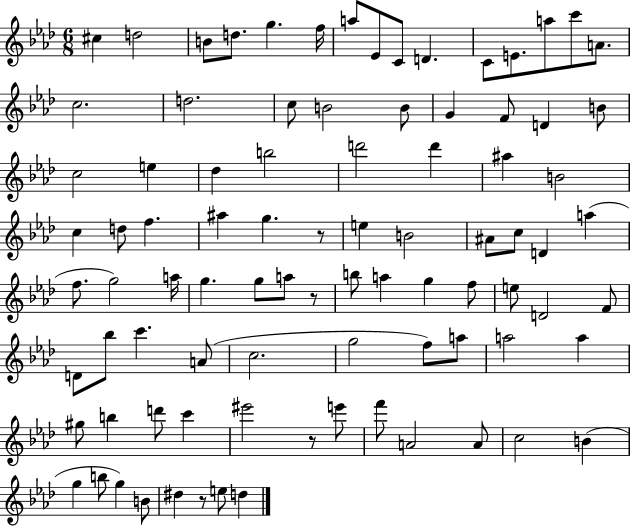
C#5/q D5/h B4/e D5/e. G5/q. F5/s A5/e Eb4/e C4/e D4/q. C4/e E4/e. A5/e C6/e A4/e. C5/h. D5/h. C5/e B4/h B4/e G4/q F4/e D4/q B4/e C5/h E5/q Db5/q B5/h D6/h D6/q A#5/q B4/h C5/q D5/e F5/q. A#5/q G5/q. R/e E5/q B4/h A#4/e C5/e D4/q A5/q F5/e. G5/h A5/s G5/q. G5/e A5/e R/e B5/e A5/q G5/q F5/e E5/e D4/h F4/e D4/e Bb5/e C6/q. A4/e C5/h. G5/h F5/e A5/e A5/h A5/q G#5/e B5/q D6/e C6/q E#6/h R/e E6/e F6/e A4/h A4/e C5/h B4/q G5/q B5/e G5/q B4/e D#5/q R/e E5/e D5/q